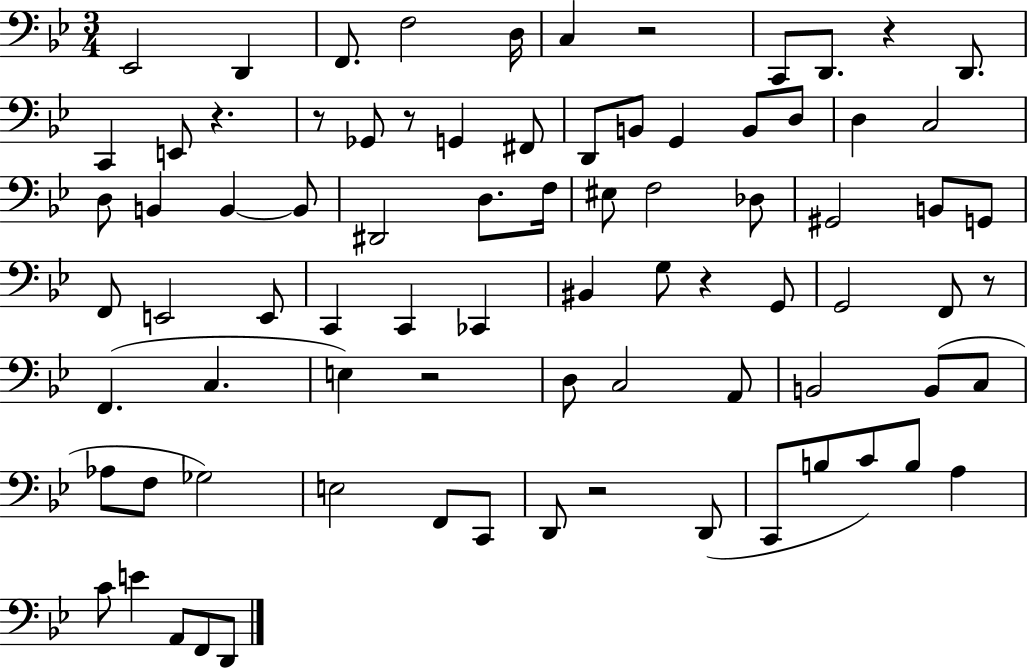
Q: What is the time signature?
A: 3/4